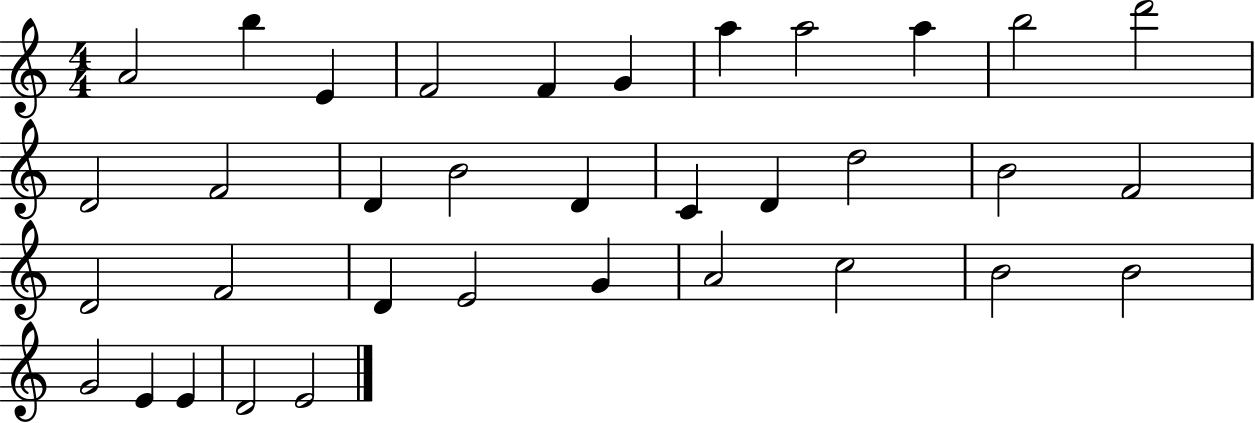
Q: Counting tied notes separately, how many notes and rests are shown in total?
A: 35